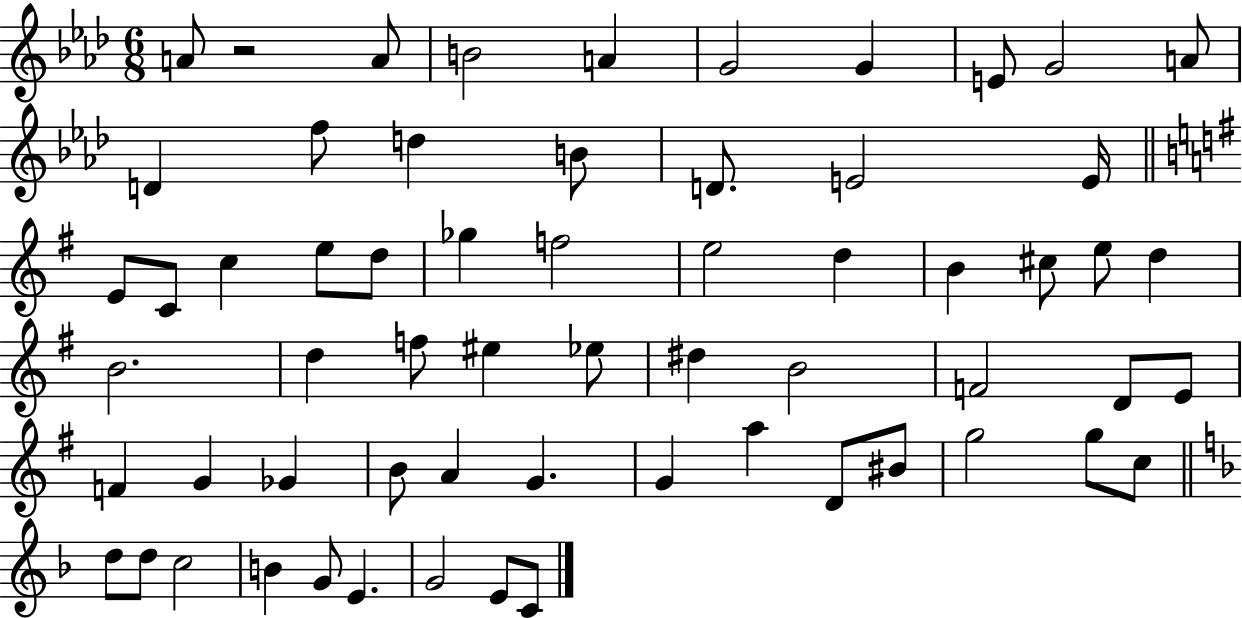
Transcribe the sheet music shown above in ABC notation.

X:1
T:
M:6/8
L:1/8
K:Ab
=A z4 =A | =B4 =A2 | G4 G2 | =E G4 =A |
=D2 f =d2 =B | =D3/2 =E4 =E/2 ||
K:G
E C c2 e d | _g2 =f4 | e4 d2 | B2 ^c e d2 |
B6 | d2 =f ^e2 _e | ^d2 B4 | =F4 D E |
=F2 G2 _G2 | B A2 G3 | G2 a2 D ^B | g4 g c ||
K:F
d d c4 | =B2 G E3 | G4 E C |]